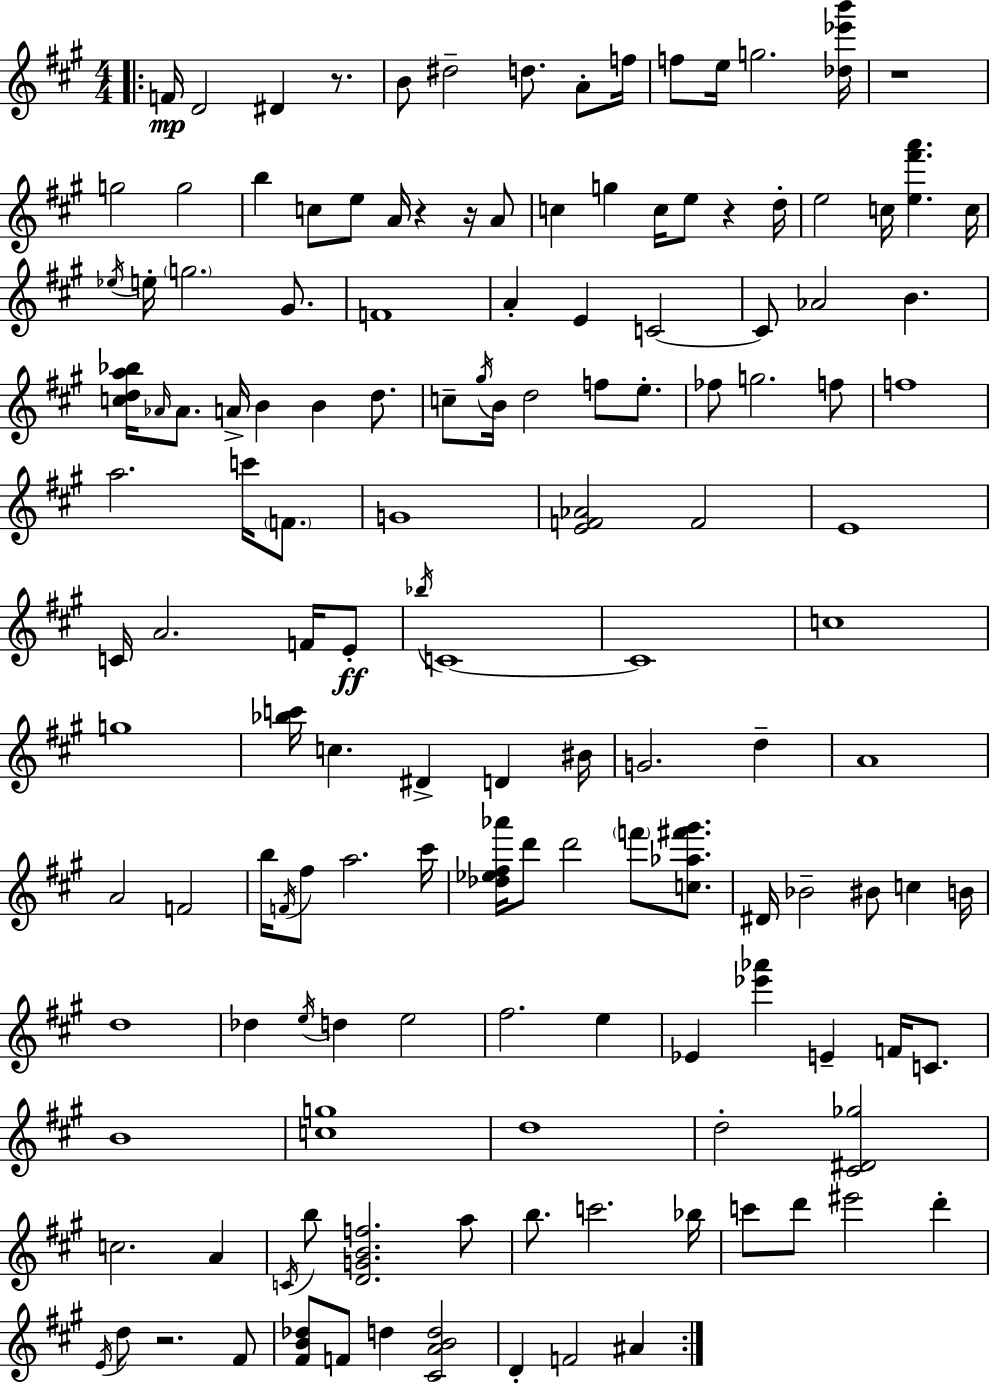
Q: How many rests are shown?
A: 6